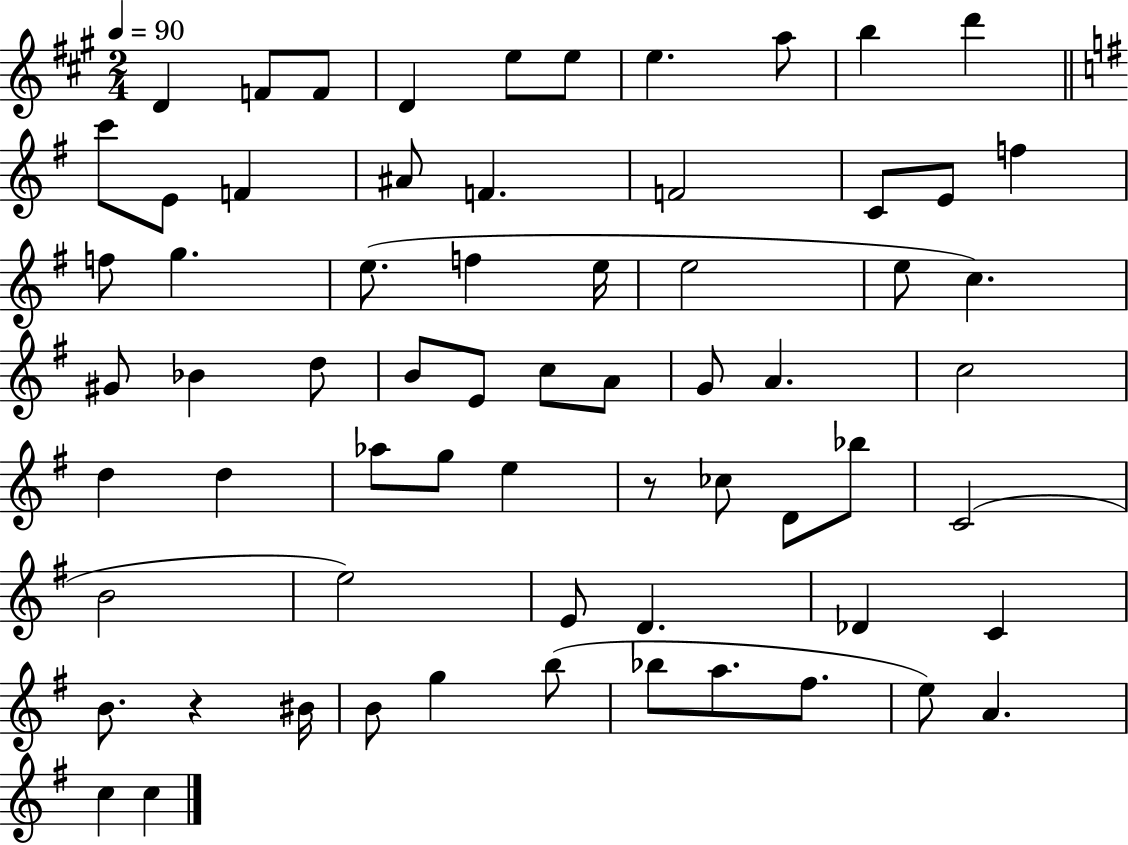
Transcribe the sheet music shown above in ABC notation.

X:1
T:
M:2/4
L:1/8
Q:1/4=90
K:A
D2 =F =F | D2 e e | e3 a | b2 d'2 ||
K:G
c' E =F2 | ^A =F3 | =F4 | C E =f2 |
=f g3 | (e3/2 =f2 e/2 | e4 | e c3) |
^G _B2 d | B E c A | G A3 | c4 |
d2 d2 | _a g e2 | z _c D _b | (C4 |
B4 | e4) | E D3 | _D2 C2 |
B3/2 z2 ^B/2 | B g2 (b | _b a3/2 f3/2 | e) A3 |
c2 c2 |]